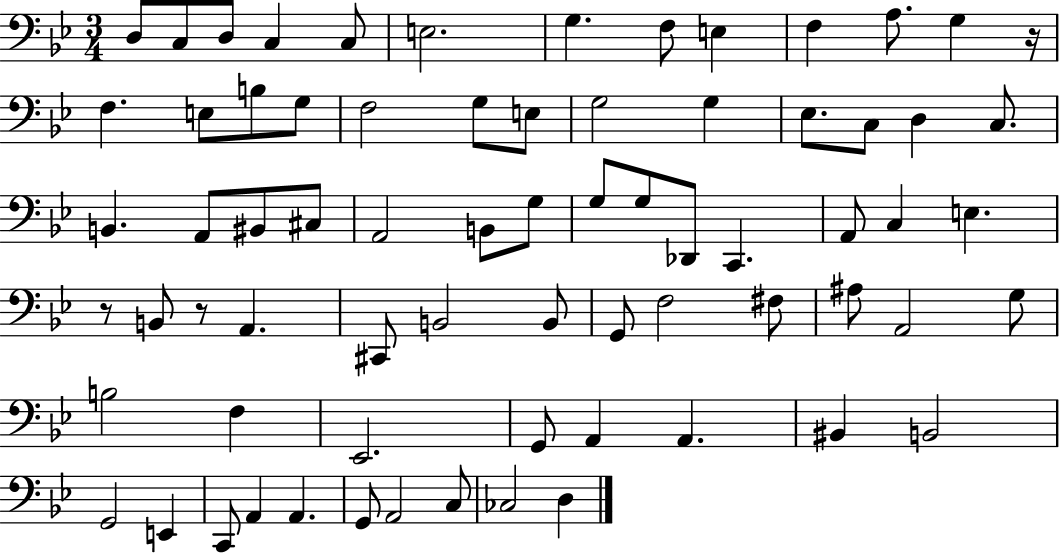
{
  \clef bass
  \numericTimeSignature
  \time 3/4
  \key bes \major
  d8 c8 d8 c4 c8 | e2. | g4. f8 e4 | f4 a8. g4 r16 | \break f4. e8 b8 g8 | f2 g8 e8 | g2 g4 | ees8. c8 d4 c8. | \break b,4. a,8 bis,8 cis8 | a,2 b,8 g8 | g8 g8 des,8 c,4. | a,8 c4 e4. | \break r8 b,8 r8 a,4. | cis,8 b,2 b,8 | g,8 f2 fis8 | ais8 a,2 g8 | \break b2 f4 | ees,2. | g,8 a,4 a,4. | bis,4 b,2 | \break g,2 e,4 | c,8 a,4 a,4. | g,8 a,2 c8 | ces2 d4 | \break \bar "|."
}